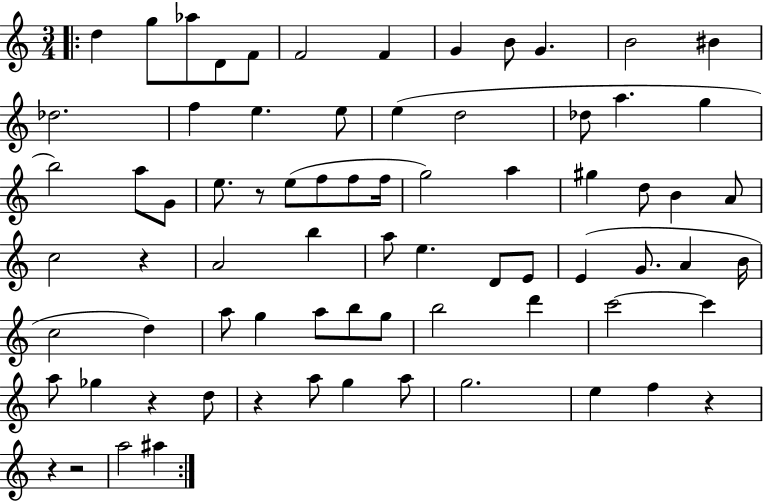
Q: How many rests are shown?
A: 7